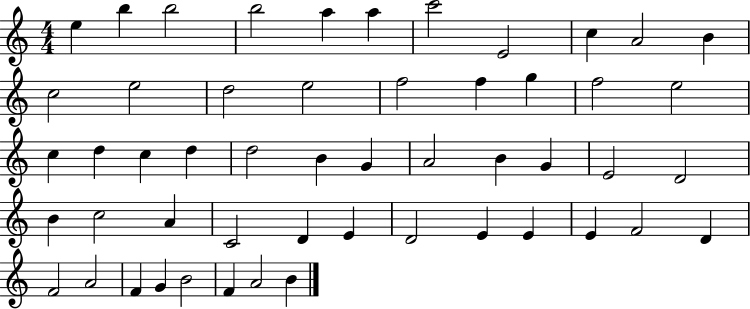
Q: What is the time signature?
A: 4/4